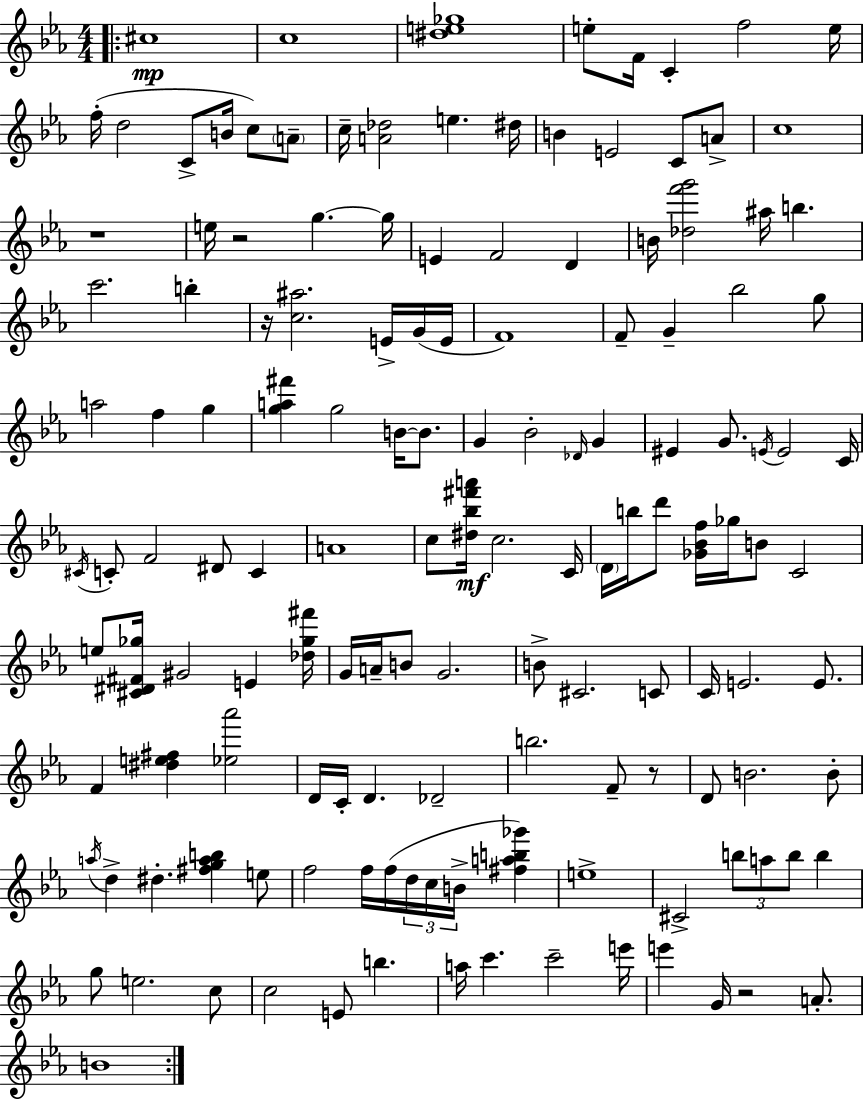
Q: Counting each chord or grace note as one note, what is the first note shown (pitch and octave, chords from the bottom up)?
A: C#5